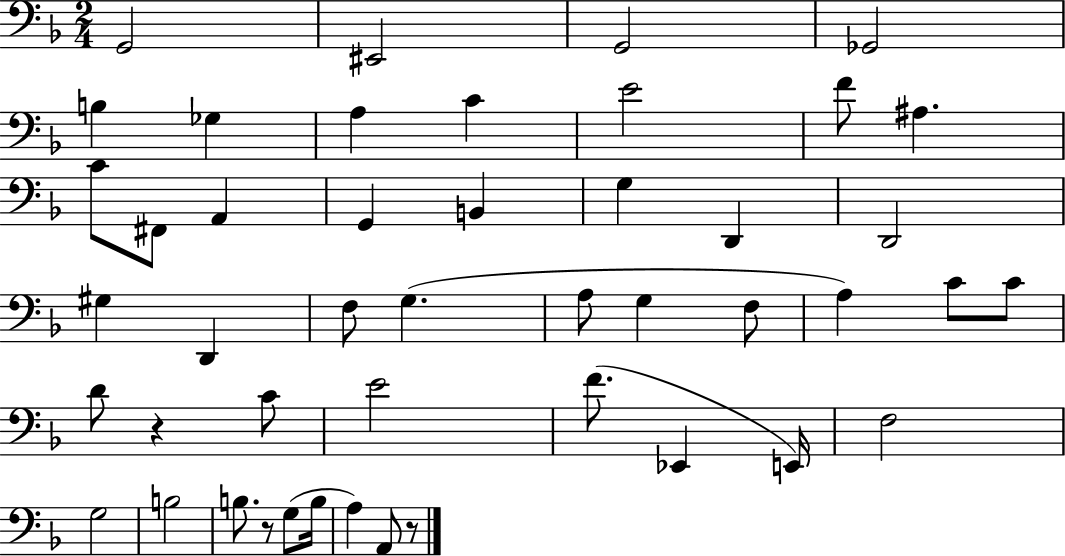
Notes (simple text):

G2/h E#2/h G2/h Gb2/h B3/q Gb3/q A3/q C4/q E4/h F4/e A#3/q. C4/e F#2/e A2/q G2/q B2/q G3/q D2/q D2/h G#3/q D2/q F3/e G3/q. A3/e G3/q F3/e A3/q C4/e C4/e D4/e R/q C4/e E4/h F4/e. Eb2/q E2/s F3/h G3/h B3/h B3/e. R/e G3/e B3/s A3/q A2/e R/e